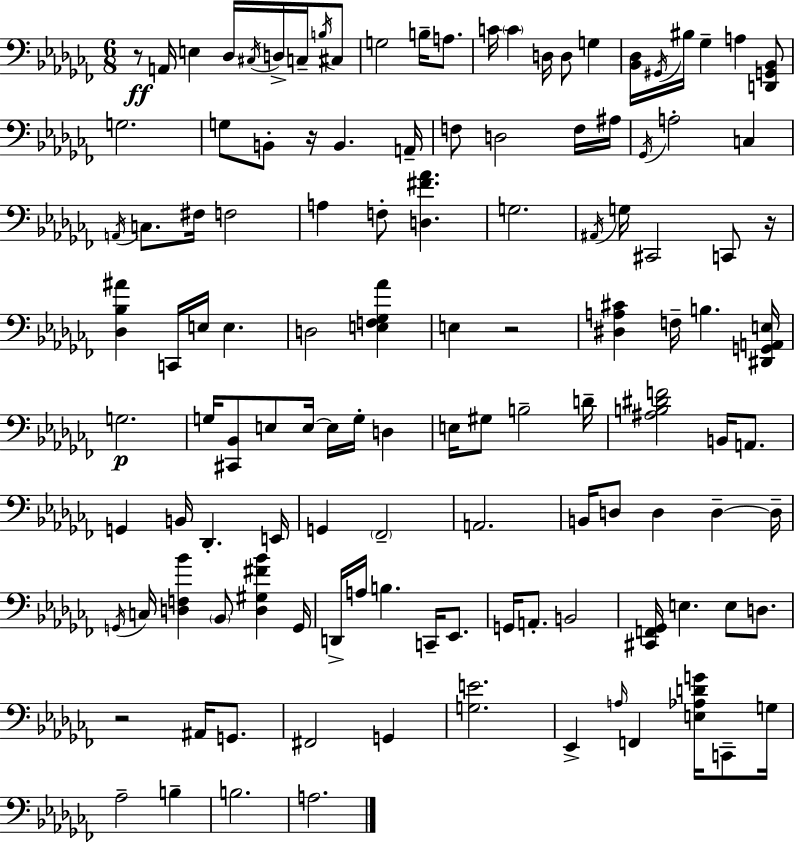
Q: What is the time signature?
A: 6/8